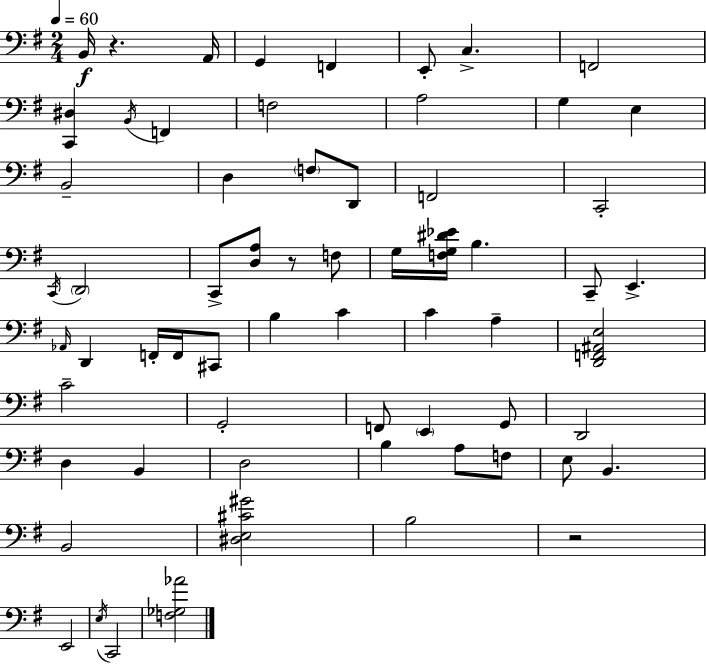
B2/s R/q. A2/s G2/q F2/q E2/e C3/q. F2/h [C2,D#3]/q {B2/s} F2/q F3/h A3/h G3/q E3/q B2/h D3/q F3/e D2/e F2/h C2/h {C2/s} D2/h C2/e [D3,A3]/e R/e F3/e G3/s [F3,G3,D#4,Eb4]/s B3/q. C2/e E2/q. {Ab2/s} D2/q F2/s F2/s C#2/e B3/q C4/q C4/q A3/q [D2,F2,A#2,E3]/h C4/h G2/h F2/e E2/q G2/e D2/h D3/q B2/q D3/h B3/q A3/e F3/e E3/e B2/q. B2/h [D#3,E3,C#4,G#4]/h B3/h R/h E2/h {E3/s} C2/h [F3,Gb3,Ab4]/h